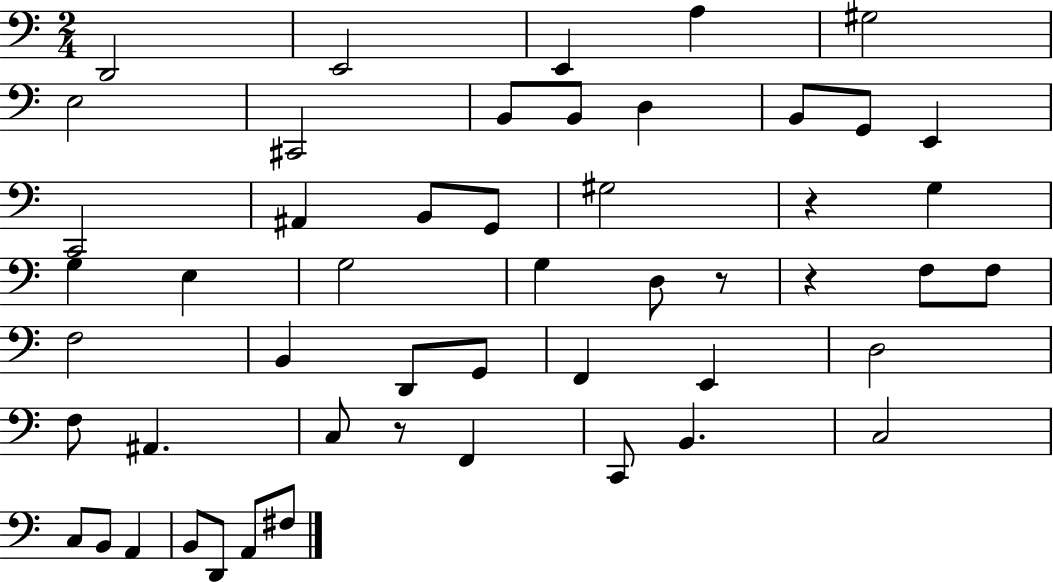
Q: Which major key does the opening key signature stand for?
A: C major